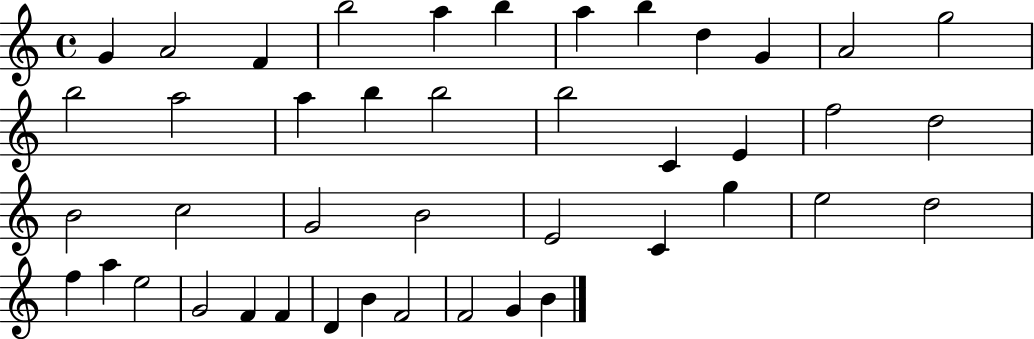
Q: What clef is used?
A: treble